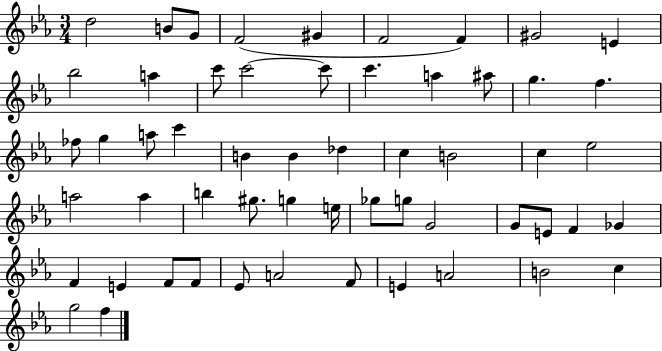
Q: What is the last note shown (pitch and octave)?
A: F5